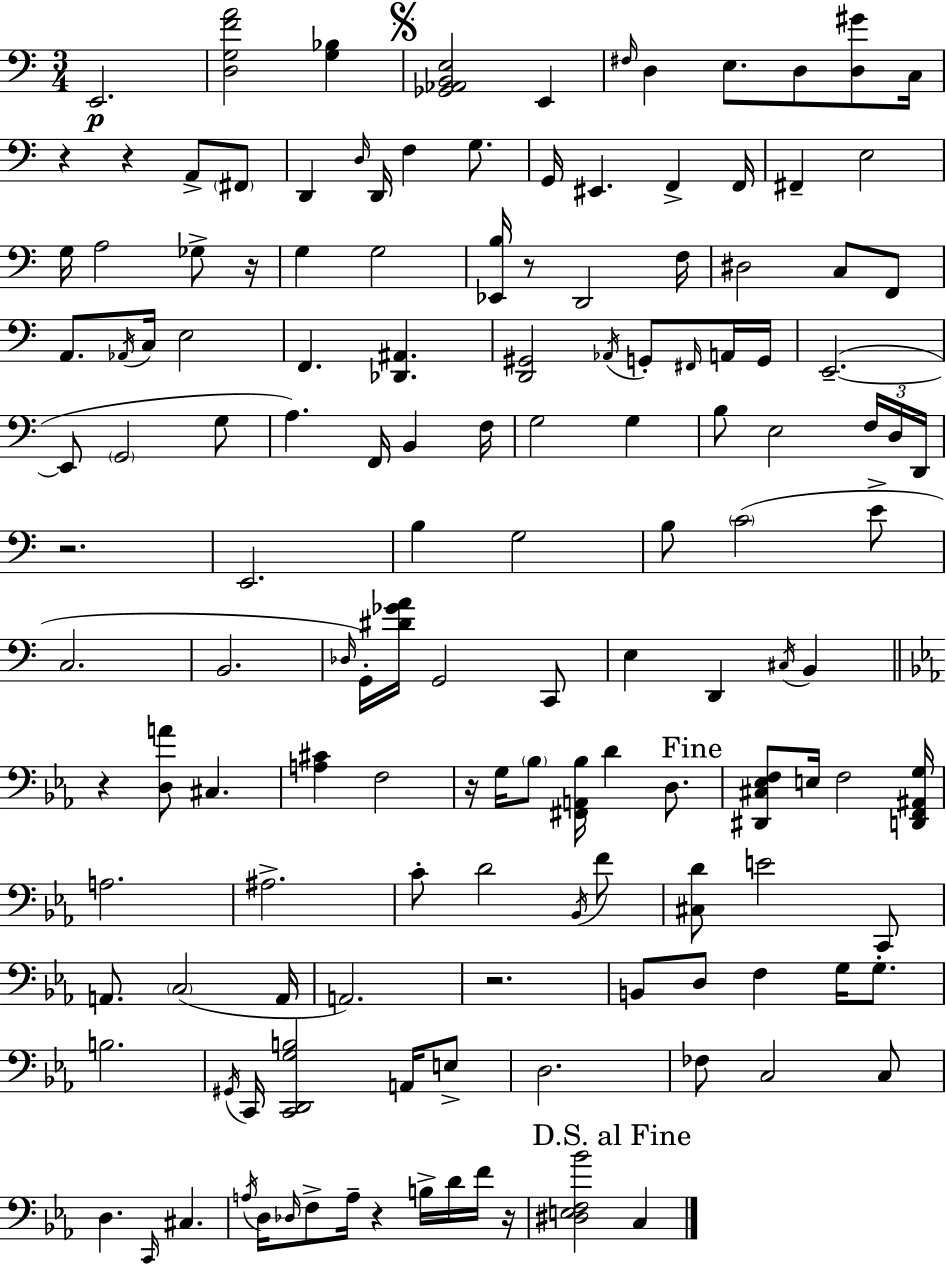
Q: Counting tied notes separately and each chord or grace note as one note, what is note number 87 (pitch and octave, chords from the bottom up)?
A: D4